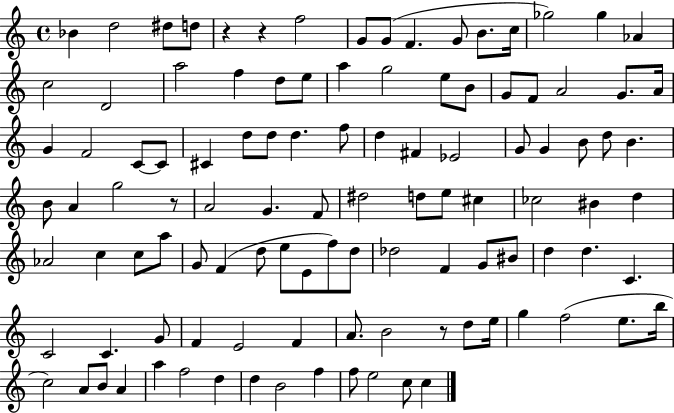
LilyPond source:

{
  \clef treble
  \time 4/4
  \defaultTimeSignature
  \key c \major
  bes'4 d''2 dis''8 d''8 | r4 r4 f''2 | g'8 g'8( f'4. g'8 b'8. c''16 | ges''2) ges''4 aes'4 | \break c''2 d'2 | a''2 f''4 d''8 e''8 | a''4 g''2 e''8 b'8 | g'8 f'8 a'2 g'8. a'16 | \break g'4 f'2 c'8~ c'8 | cis'4 d''8 d''8 d''4. f''8 | d''4 fis'4 ees'2 | g'8 g'4 b'8 d''8 b'4. | \break b'8 a'4 g''2 r8 | a'2 g'4. f'8 | dis''2 d''8 e''8 cis''4 | ces''2 bis'4 d''4 | \break aes'2 c''4 c''8 a''8 | g'8 f'4( d''8 e''8 e'8 f''8) d''8 | des''2 f'4 g'8 bis'8 | d''4 d''4. c'4. | \break c'2 c'4. g'8 | f'4 e'2 f'4 | a'8. b'2 r8 d''8 e''16 | g''4 f''2( e''8. b''16 | \break c''2) a'8 b'8 a'4 | a''4 f''2 d''4 | d''4 b'2 f''4 | f''8 e''2 c''8 c''4 | \break \bar "|."
}